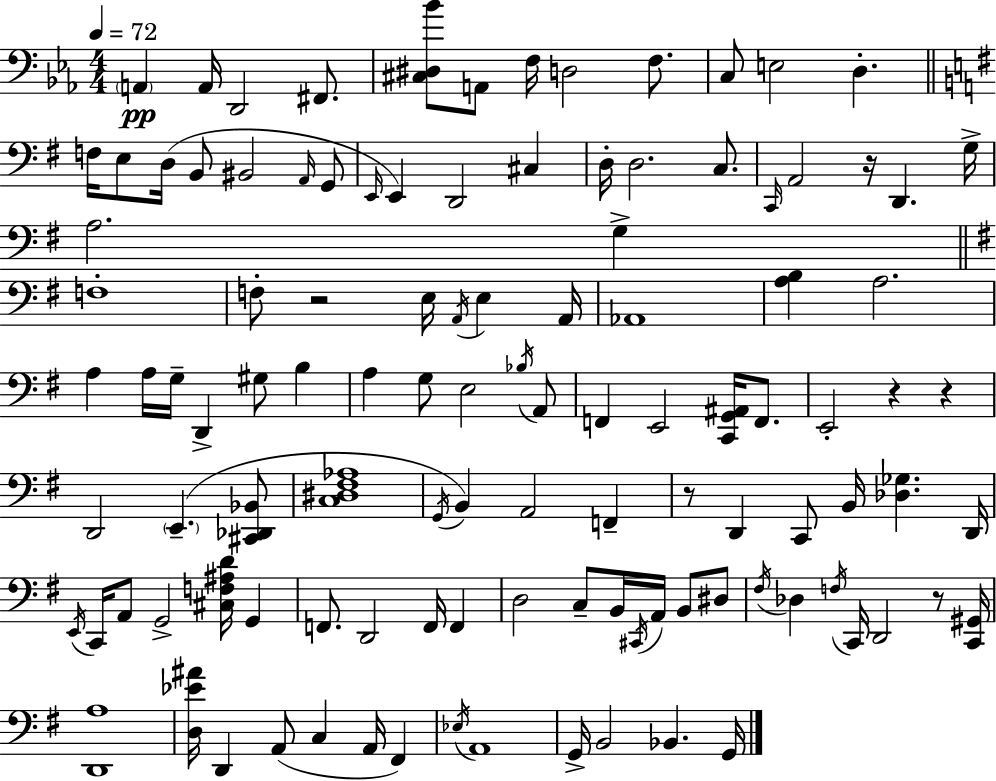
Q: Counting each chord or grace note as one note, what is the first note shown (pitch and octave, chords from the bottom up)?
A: A2